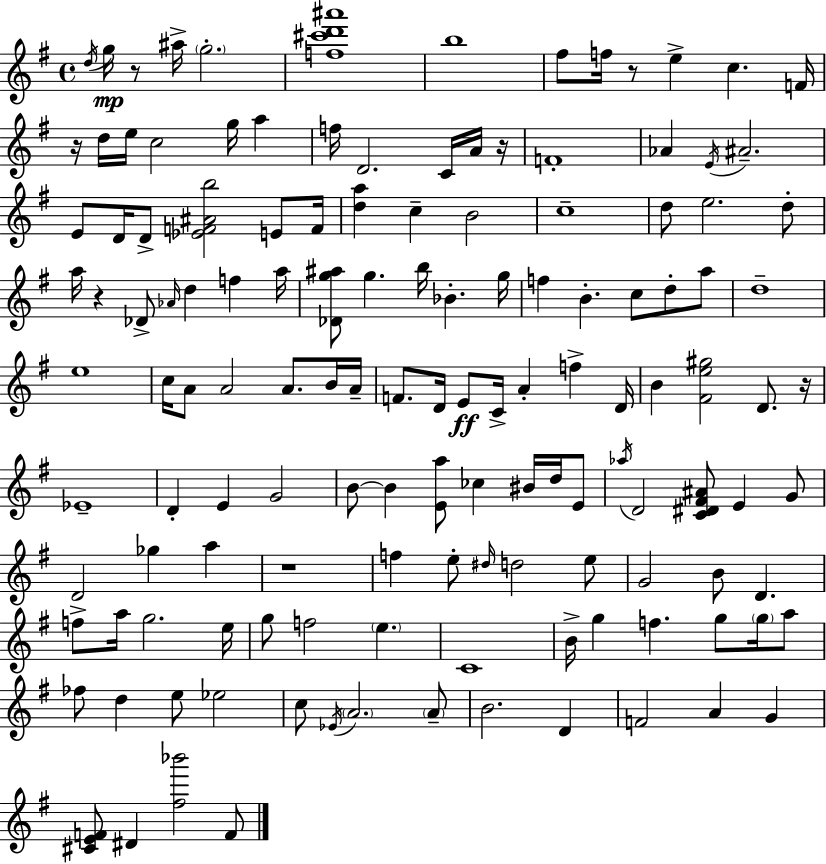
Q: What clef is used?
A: treble